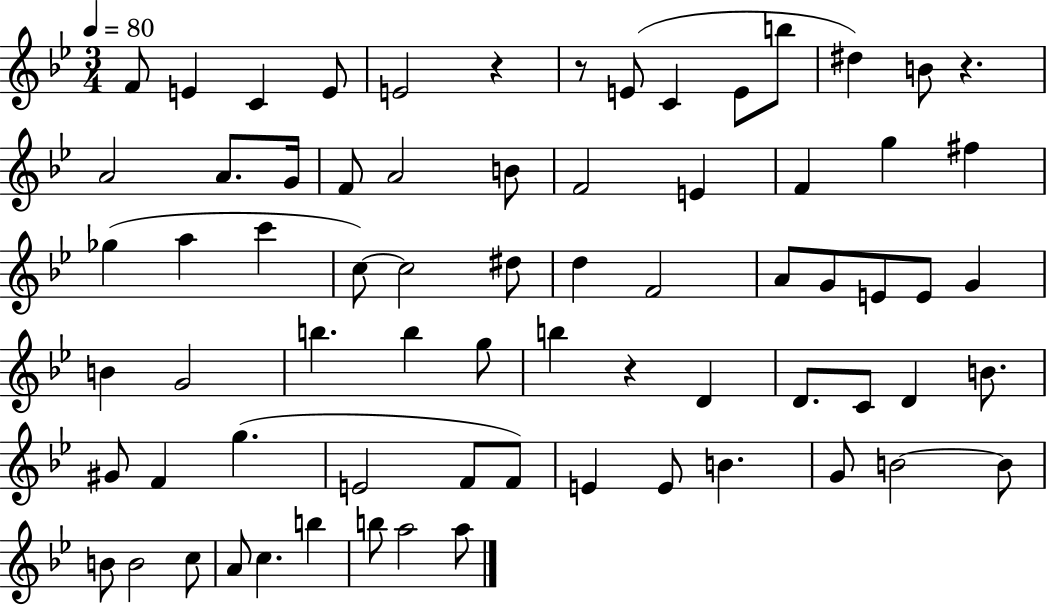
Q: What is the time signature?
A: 3/4